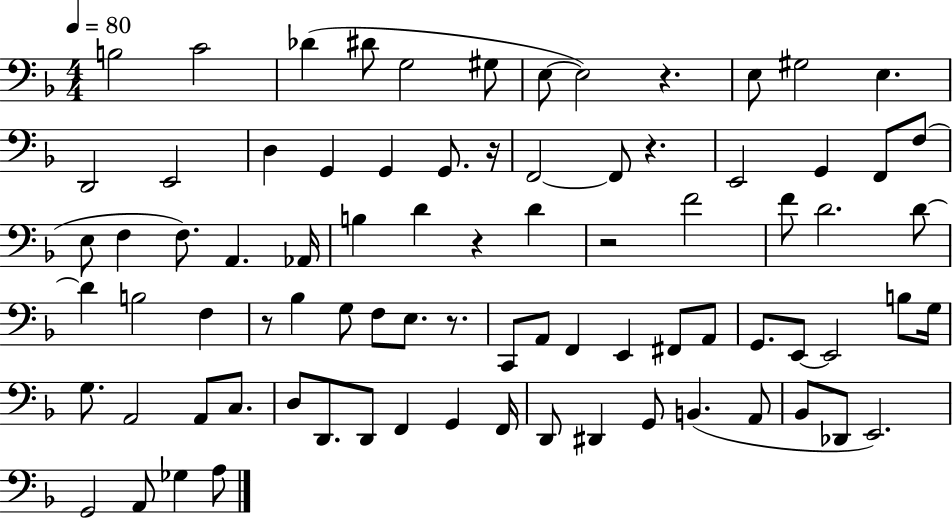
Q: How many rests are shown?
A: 7